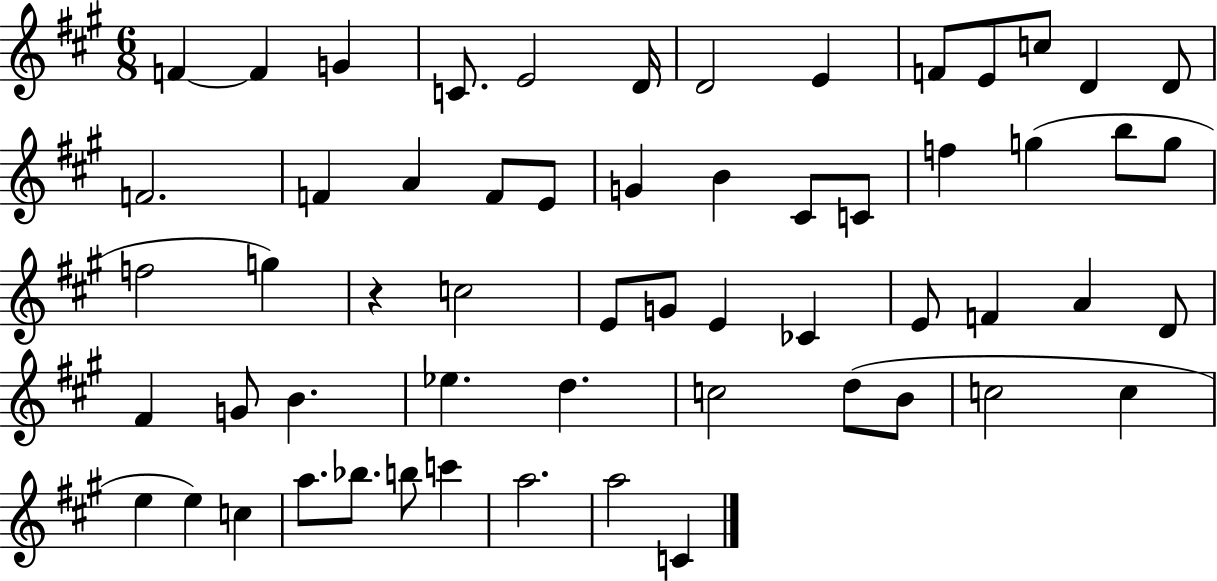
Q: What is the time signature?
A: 6/8